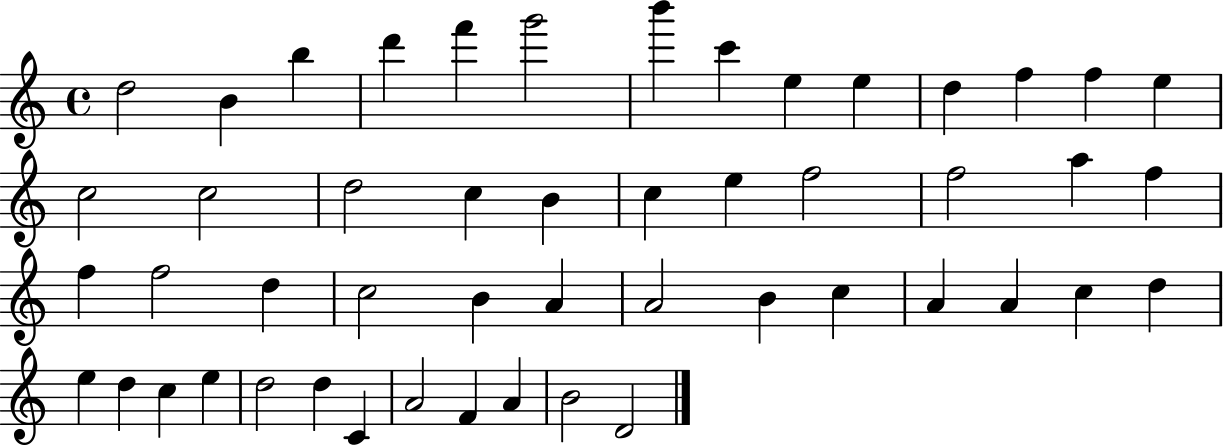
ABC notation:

X:1
T:
M:C
L:1/8
K:C
d4 B2 b2 | d'2 f'2 g'4 | b'2 c'2 e2 e2 | d2 f2 f2 e2 |
c4 c4 | d4 c2 B2 | c2 e2 f4 | f4 a2 f2 |
f2 f4 d2 | c4 B2 A2 | A4 B2 c2 | A2 A2 c2 d2 |
e2 d2 c2 e2 | d4 d2 C2 | A4 F2 A2 | B4 D4 |]